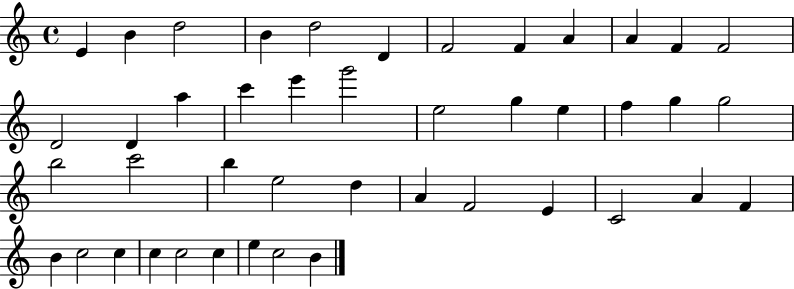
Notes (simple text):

E4/q B4/q D5/h B4/q D5/h D4/q F4/h F4/q A4/q A4/q F4/q F4/h D4/h D4/q A5/q C6/q E6/q G6/h E5/h G5/q E5/q F5/q G5/q G5/h B5/h C6/h B5/q E5/h D5/q A4/q F4/h E4/q C4/h A4/q F4/q B4/q C5/h C5/q C5/q C5/h C5/q E5/q C5/h B4/q